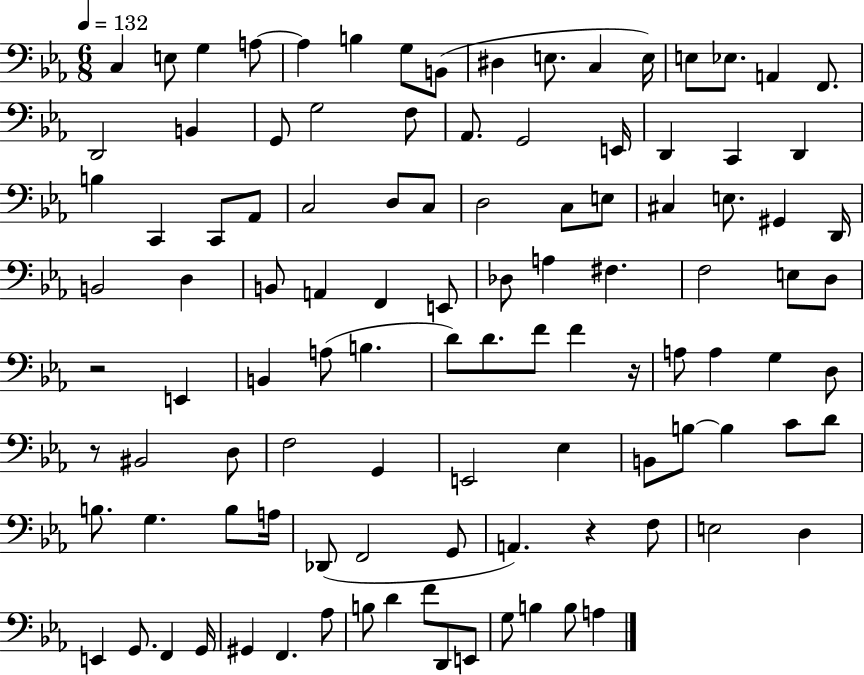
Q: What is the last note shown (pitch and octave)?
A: A3